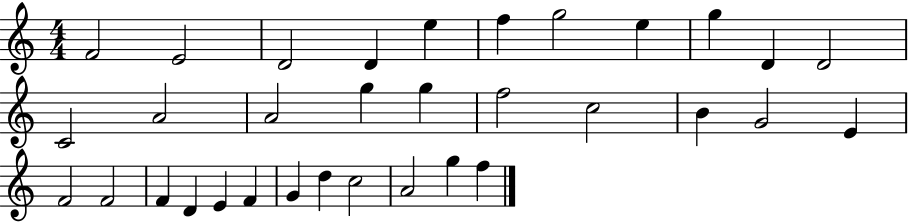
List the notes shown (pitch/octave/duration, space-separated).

F4/h E4/h D4/h D4/q E5/q F5/q G5/h E5/q G5/q D4/q D4/h C4/h A4/h A4/h G5/q G5/q F5/h C5/h B4/q G4/h E4/q F4/h F4/h F4/q D4/q E4/q F4/q G4/q D5/q C5/h A4/h G5/q F5/q